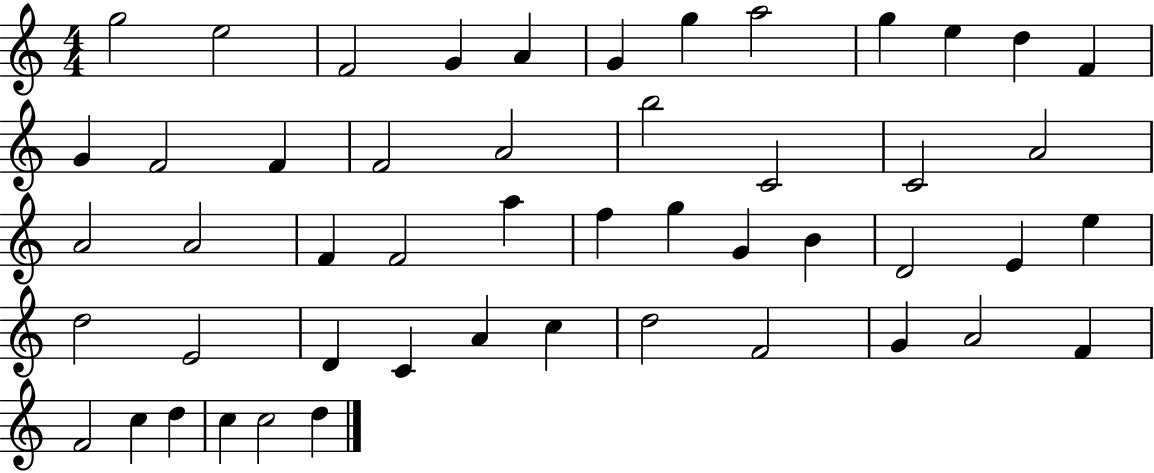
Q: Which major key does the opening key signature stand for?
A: C major